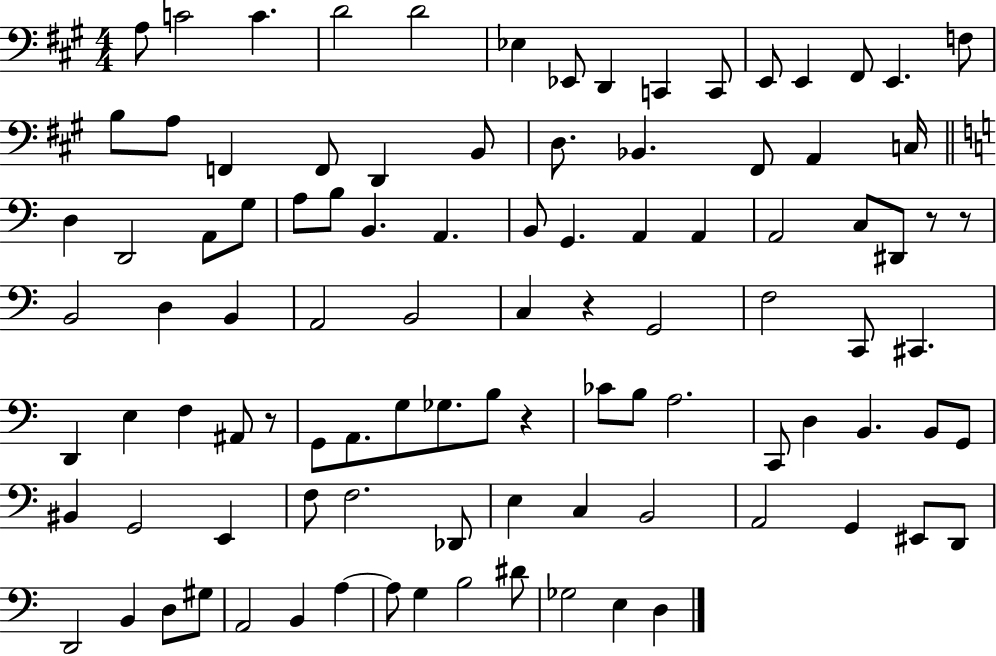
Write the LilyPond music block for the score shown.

{
  \clef bass
  \numericTimeSignature
  \time 4/4
  \key a \major
  a8 c'2 c'4. | d'2 d'2 | ees4 ees,8 d,4 c,4 c,8 | e,8 e,4 fis,8 e,4. f8 | \break b8 a8 f,4 f,8 d,4 b,8 | d8. bes,4. fis,8 a,4 c16 | \bar "||" \break \key a \minor d4 d,2 a,8 g8 | a8 b8 b,4. a,4. | b,8 g,4. a,4 a,4 | a,2 c8 dis,8 r8 r8 | \break b,2 d4 b,4 | a,2 b,2 | c4 r4 g,2 | f2 c,8 cis,4. | \break d,4 e4 f4 ais,8 r8 | g,8 a,8. g8 ges8. b8 r4 | ces'8 b8 a2. | c,8 d4 b,4. b,8 g,8 | \break bis,4 g,2 e,4 | f8 f2. des,8 | e4 c4 b,2 | a,2 g,4 eis,8 d,8 | \break d,2 b,4 d8 gis8 | a,2 b,4 a4~ | a8 g4 b2 dis'8 | ges2 e4 d4 | \break \bar "|."
}